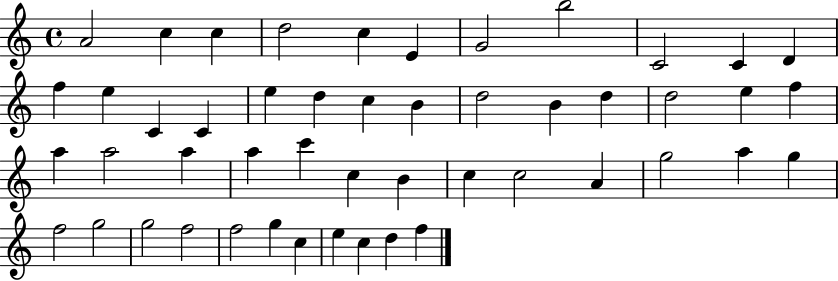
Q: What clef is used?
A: treble